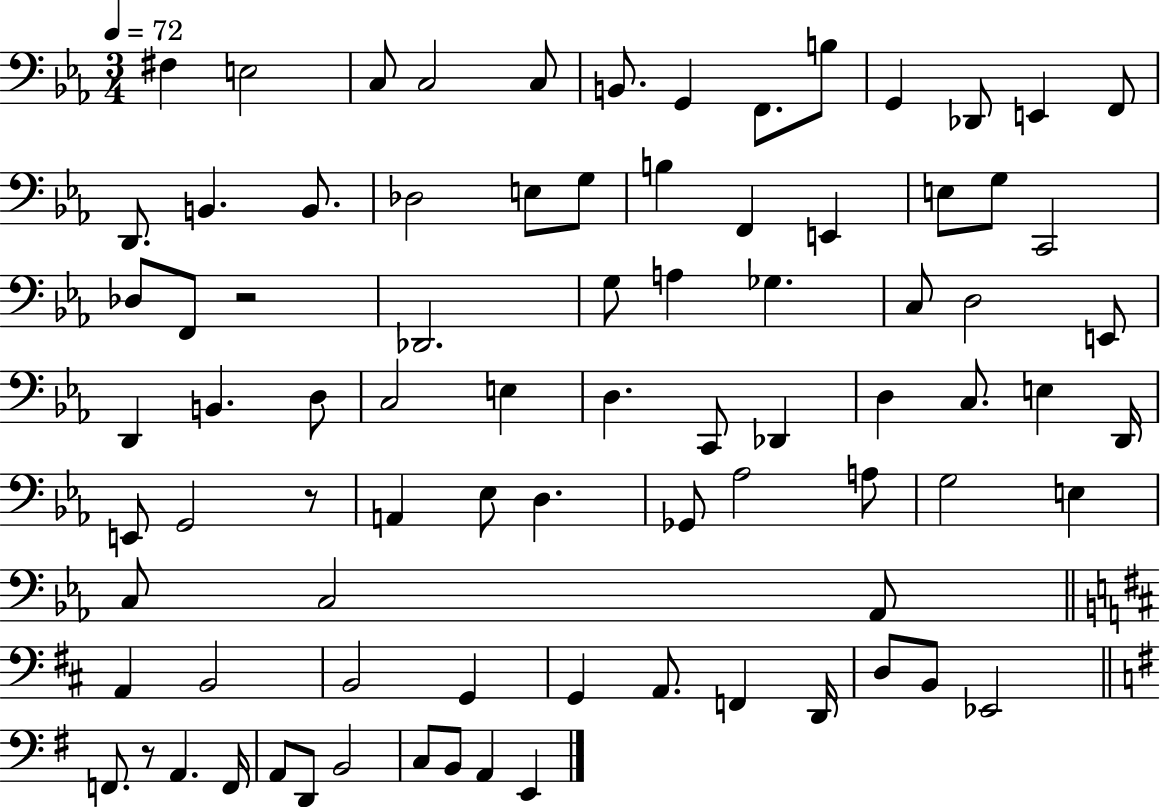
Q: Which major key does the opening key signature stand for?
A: Eb major